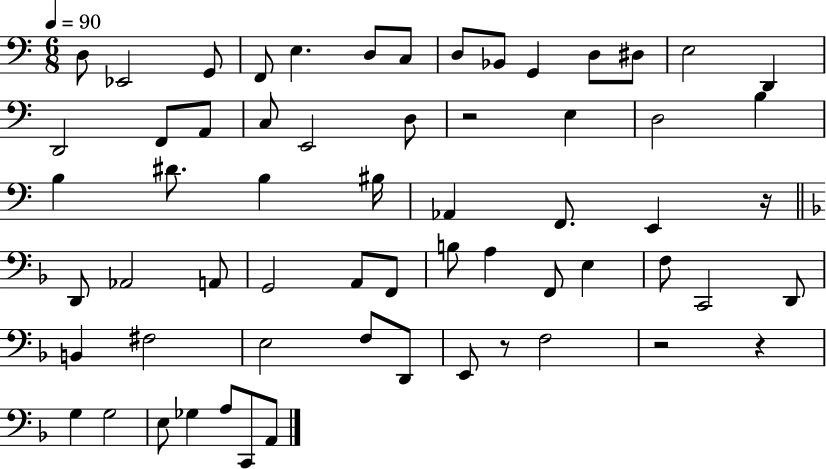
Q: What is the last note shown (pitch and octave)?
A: A2